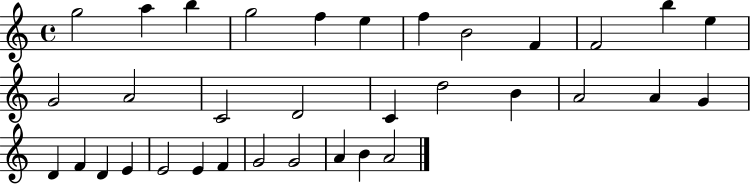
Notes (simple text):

G5/h A5/q B5/q G5/h F5/q E5/q F5/q B4/h F4/q F4/h B5/q E5/q G4/h A4/h C4/h D4/h C4/q D5/h B4/q A4/h A4/q G4/q D4/q F4/q D4/q E4/q E4/h E4/q F4/q G4/h G4/h A4/q B4/q A4/h